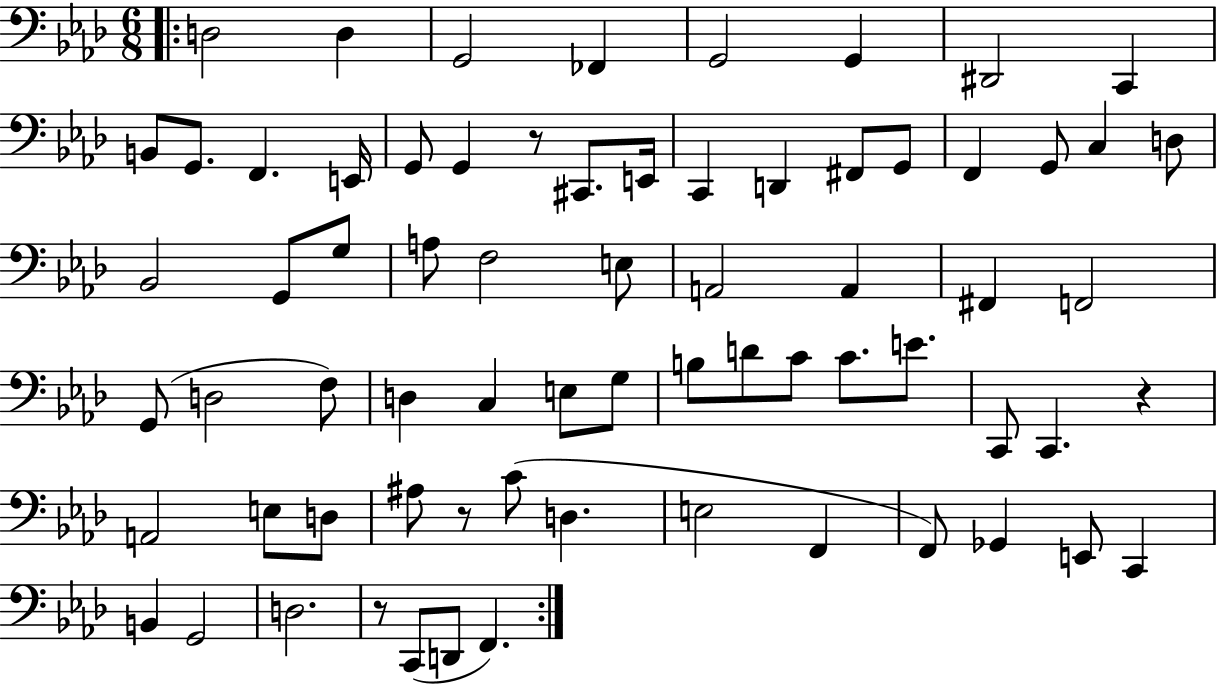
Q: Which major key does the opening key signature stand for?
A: Ab major